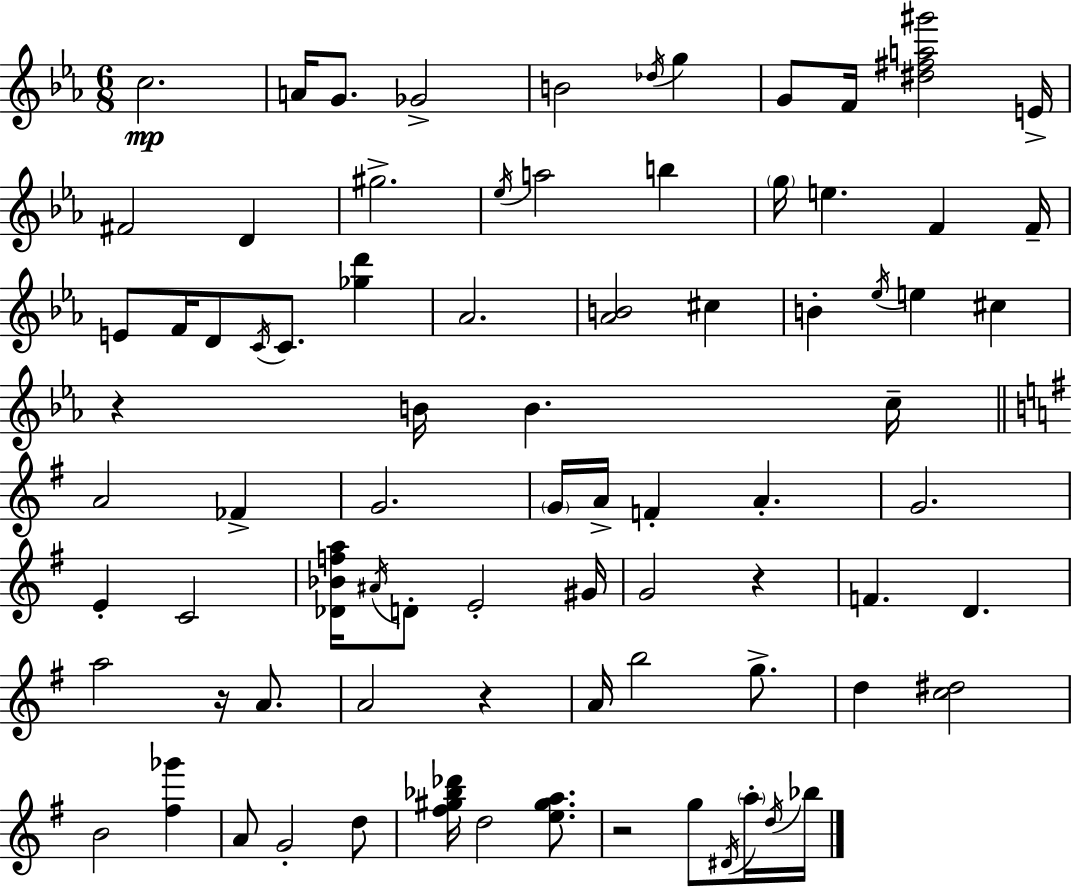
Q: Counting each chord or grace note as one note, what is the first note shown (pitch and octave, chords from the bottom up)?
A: C5